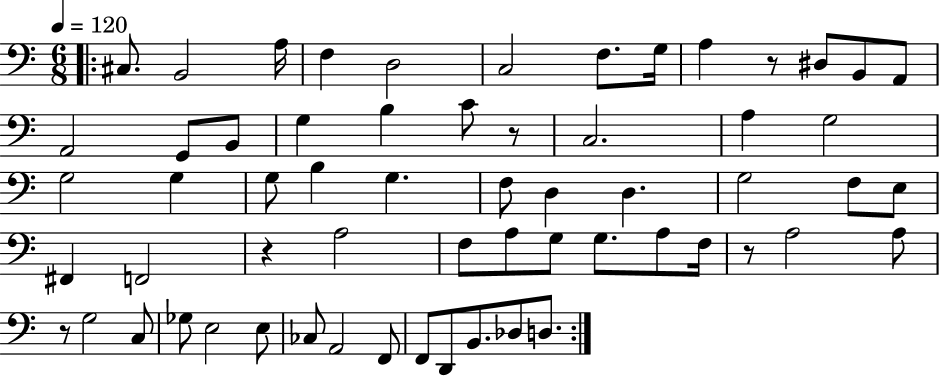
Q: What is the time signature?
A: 6/8